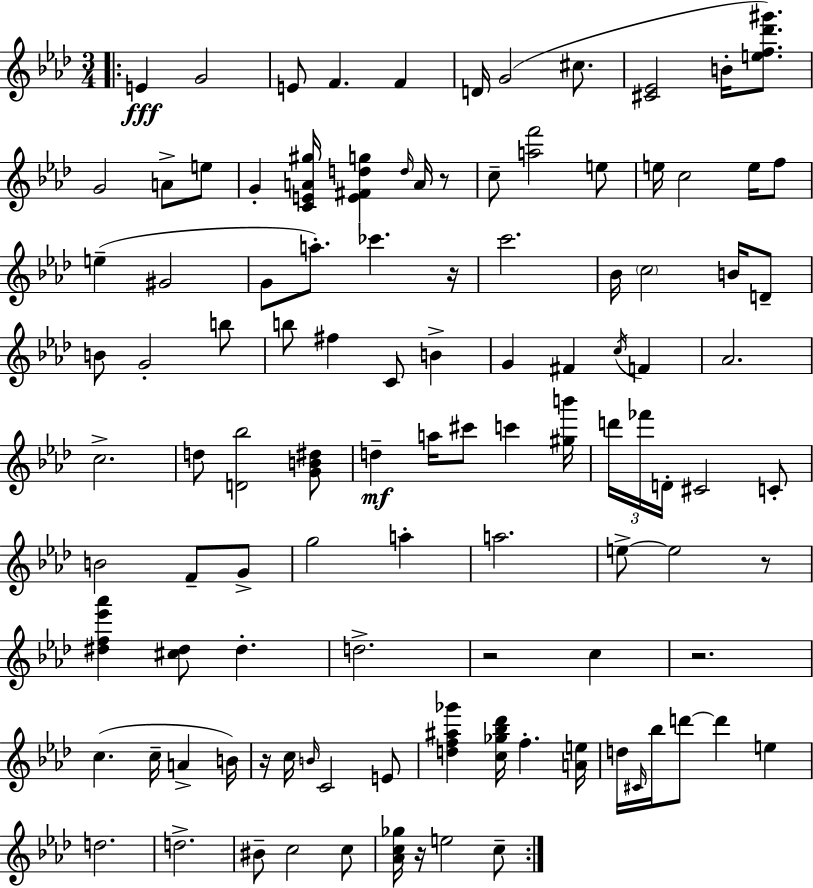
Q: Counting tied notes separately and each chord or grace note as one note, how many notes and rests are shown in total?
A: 108